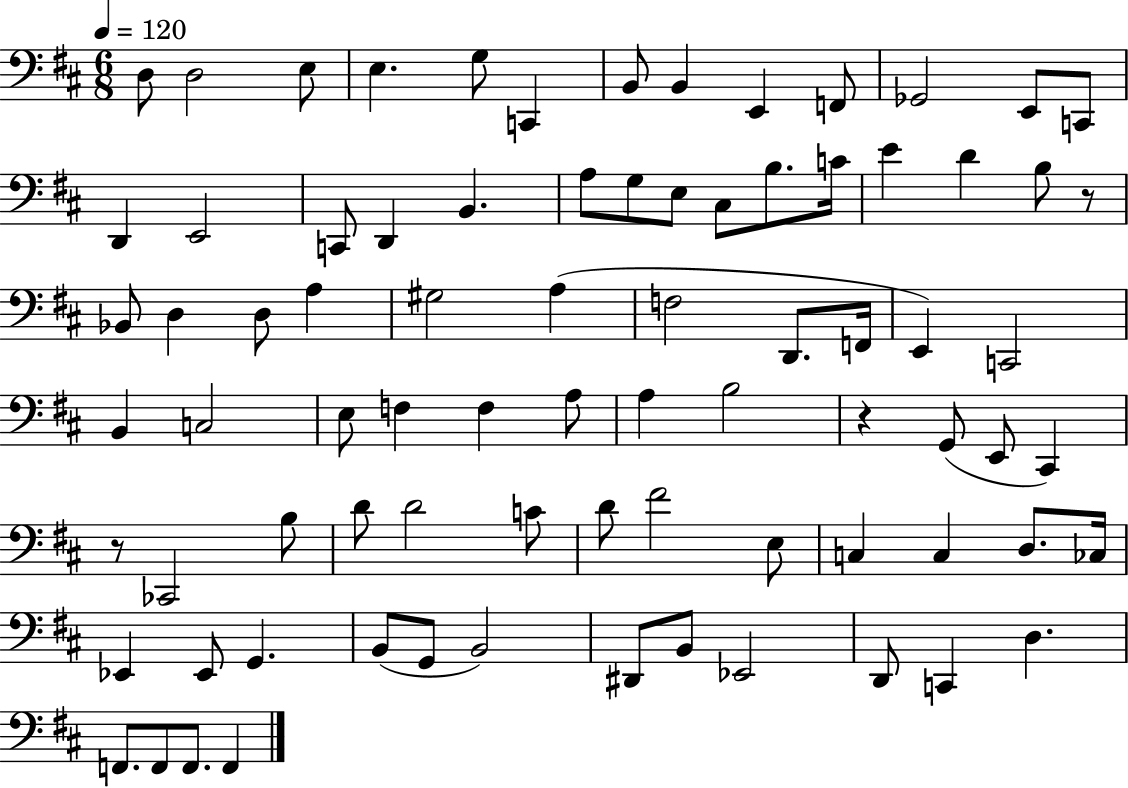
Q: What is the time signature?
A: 6/8